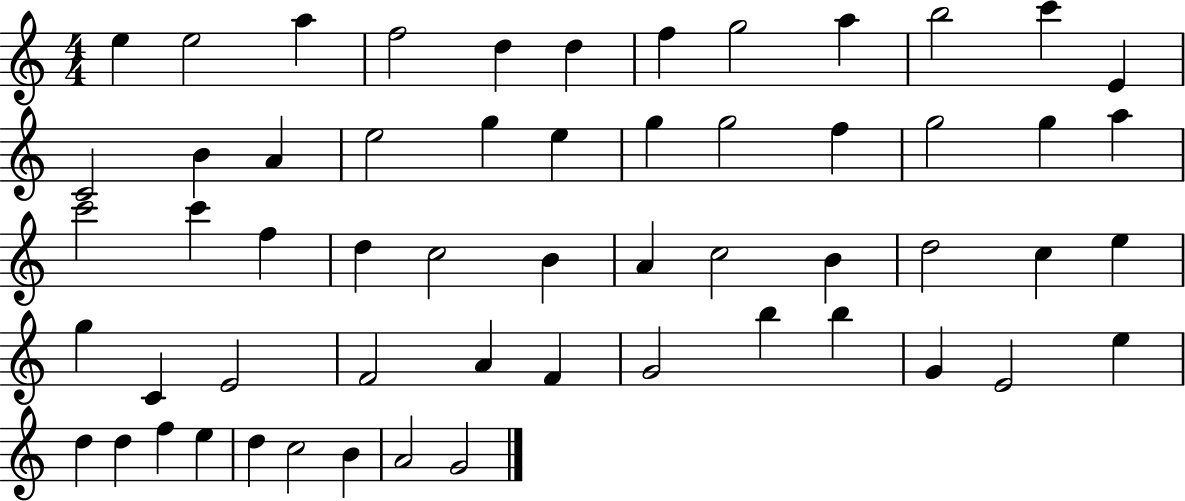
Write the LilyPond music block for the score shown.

{
  \clef treble
  \numericTimeSignature
  \time 4/4
  \key c \major
  e''4 e''2 a''4 | f''2 d''4 d''4 | f''4 g''2 a''4 | b''2 c'''4 e'4 | \break c'2 b'4 a'4 | e''2 g''4 e''4 | g''4 g''2 f''4 | g''2 g''4 a''4 | \break c'''2 c'''4 f''4 | d''4 c''2 b'4 | a'4 c''2 b'4 | d''2 c''4 e''4 | \break g''4 c'4 e'2 | f'2 a'4 f'4 | g'2 b''4 b''4 | g'4 e'2 e''4 | \break d''4 d''4 f''4 e''4 | d''4 c''2 b'4 | a'2 g'2 | \bar "|."
}